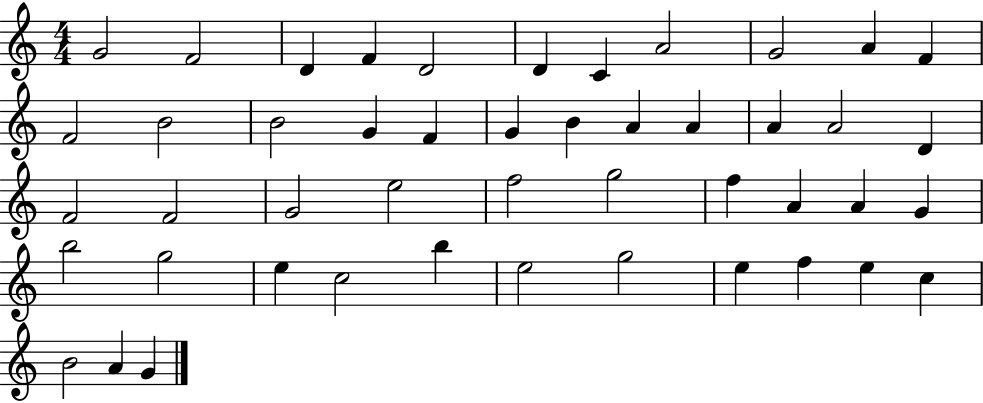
{
  \clef treble
  \numericTimeSignature
  \time 4/4
  \key c \major
  g'2 f'2 | d'4 f'4 d'2 | d'4 c'4 a'2 | g'2 a'4 f'4 | \break f'2 b'2 | b'2 g'4 f'4 | g'4 b'4 a'4 a'4 | a'4 a'2 d'4 | \break f'2 f'2 | g'2 e''2 | f''2 g''2 | f''4 a'4 a'4 g'4 | \break b''2 g''2 | e''4 c''2 b''4 | e''2 g''2 | e''4 f''4 e''4 c''4 | \break b'2 a'4 g'4 | \bar "|."
}